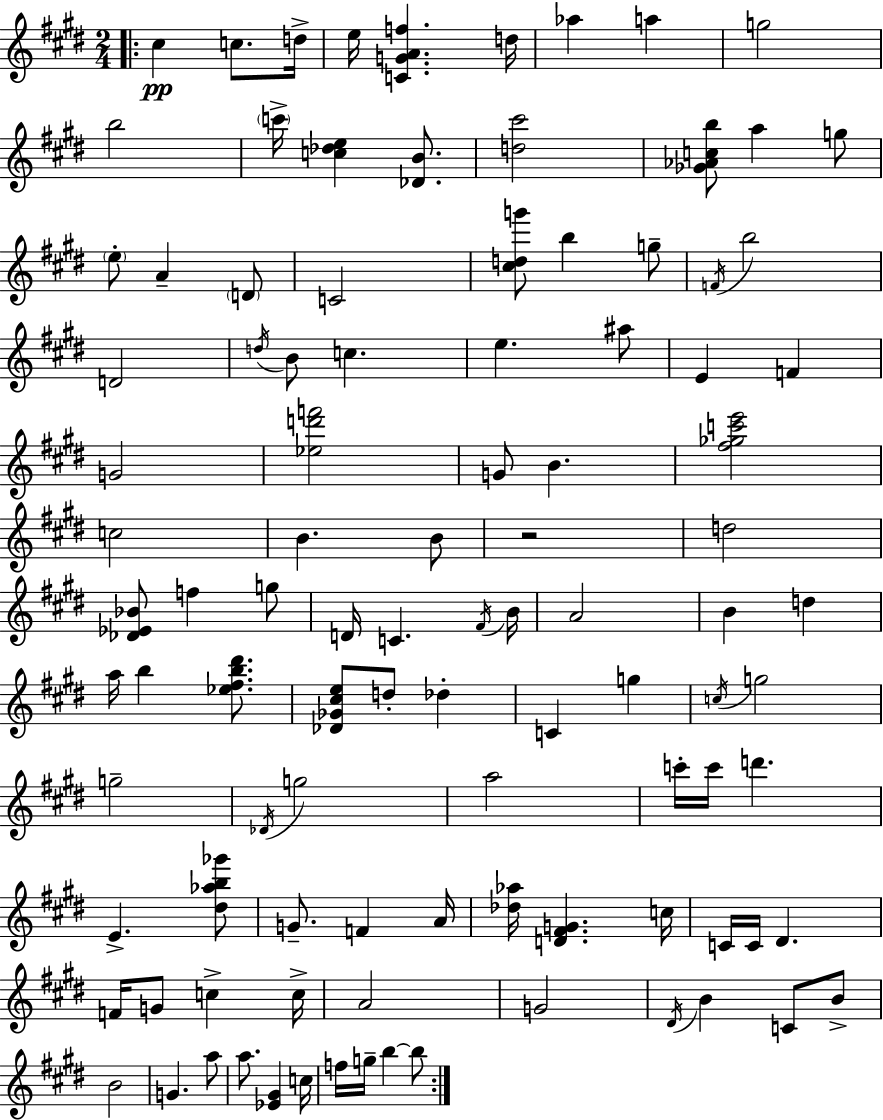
X:1
T:
M:2/4
L:1/8
K:E
|: !pp!c2 =c3/2 !accent!=d/2 | e/2 [=C=GA=f]3 =d/2 | _a2 =a2 | =g4 |
b4 | !accent!=c'/2 [=c_de]2 [_DB]3/2 | [=dc']4 | [_G_A=cb] =a2 =g |
.e !tenuto!A2 =D | =C4 | [c=d=g'] b2 !tenuto!=g | {/=F/2} b4 |
=D4 | {/=d/2} B =c3 | e3 ^a | E2 =F2 |
=G4 | [_e=d'=f']4 | =G B3 | [f_g=c'e']4 |
=c4 | B3 B | z4 | =d4 |
[_D_E_B] =f2 =g | =D/2 =C3 {/F/2} B/2 | A4 | B2 =d2 |
a/2 b2 [_efbd']3/2 | [_D_Gce] .=d ._d2 | =C2 =g2 | {/=c/2} =g4 |
!tenuto!=g4 | {/_D/2} =g4 | a4 | .=c'/2 =c'/2 =d'3 |
!accent!E3 [d_ab_g'] | !tenuto!=G3/2 =F2 A/2 | [_d_a]/2 [=DF=G]3 =c/2 | =C/2 =C/2 D3 |
=F/2 =G !accent!=c2 !accent!=c/2 | A4 | =G4 | {/D/2} B2 =C !accent!B |
B4 | =G3 a | a3/2 [_EG]2 =c/2 | =f/2 !tenuto!=g/2 b2- b :|